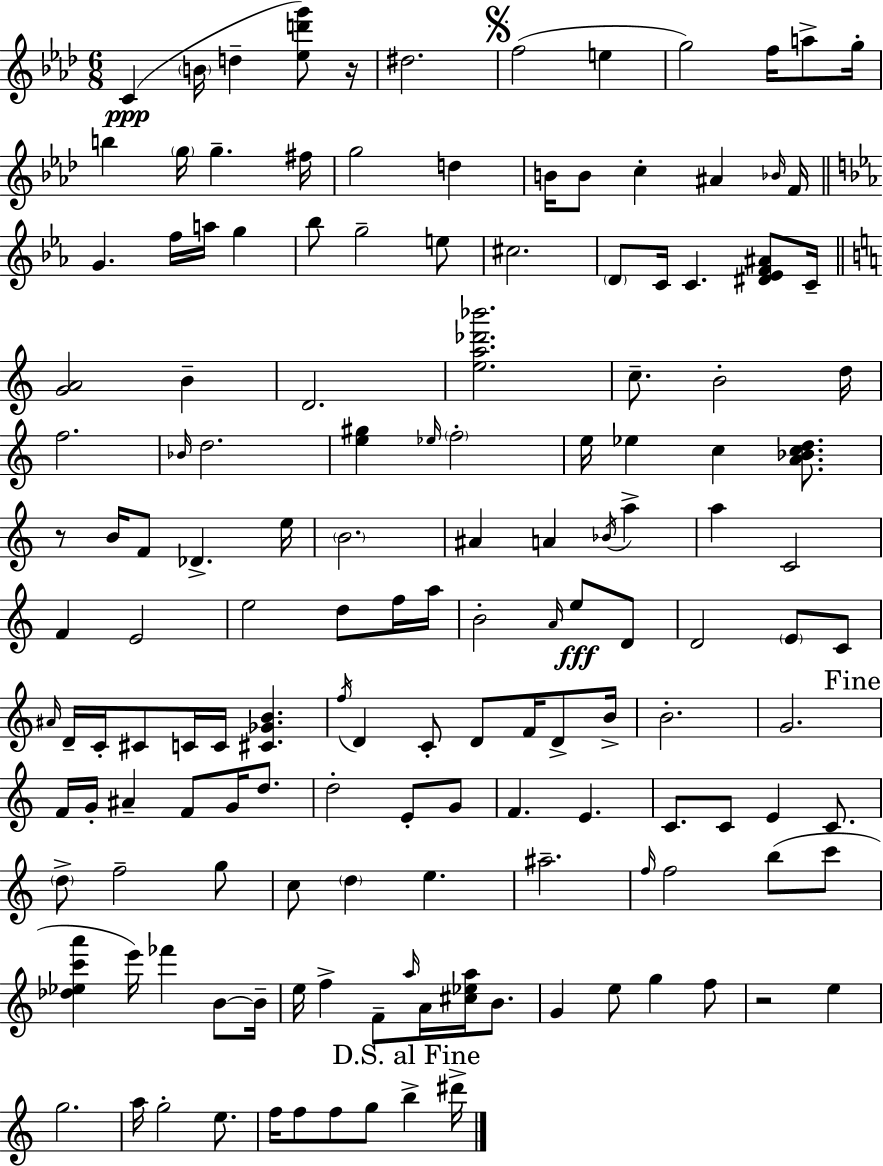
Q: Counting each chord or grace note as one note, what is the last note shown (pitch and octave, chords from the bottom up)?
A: D#6